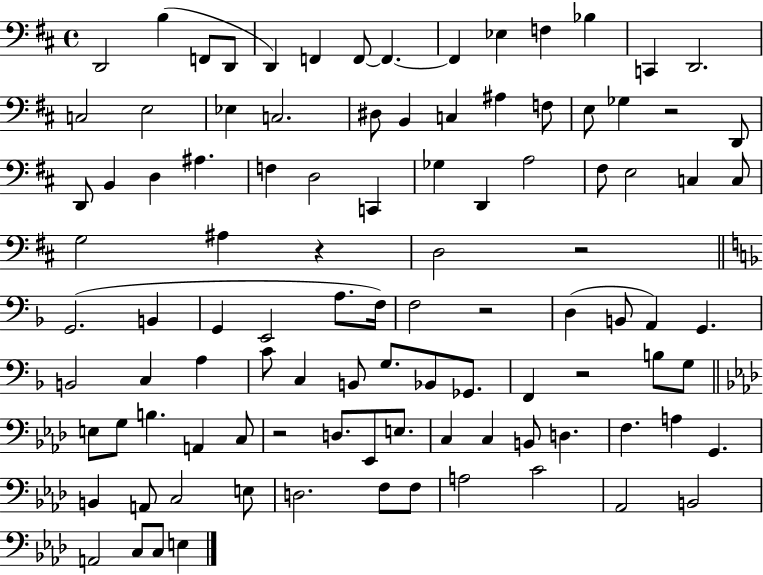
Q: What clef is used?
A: bass